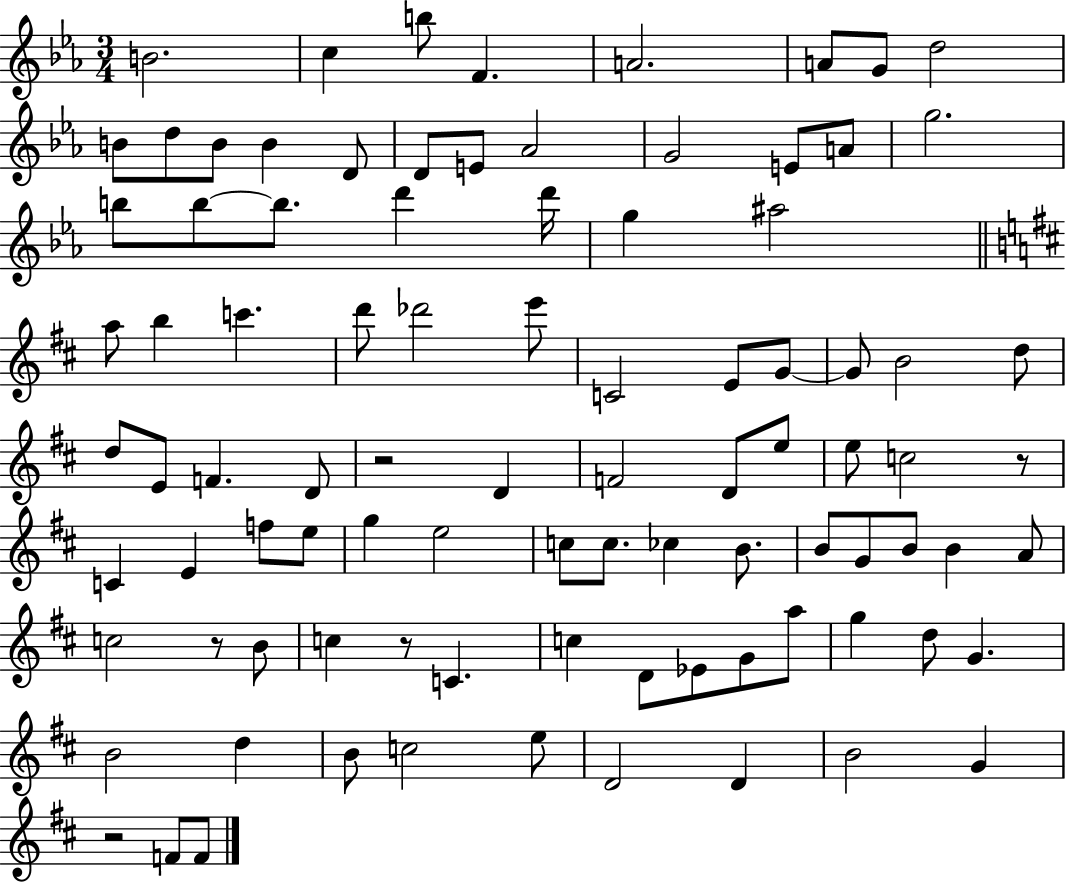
{
  \clef treble
  \numericTimeSignature
  \time 3/4
  \key ees \major
  b'2. | c''4 b''8 f'4. | a'2. | a'8 g'8 d''2 | \break b'8 d''8 b'8 b'4 d'8 | d'8 e'8 aes'2 | g'2 e'8 a'8 | g''2. | \break b''8 b''8~ b''8. d'''4 d'''16 | g''4 ais''2 | \bar "||" \break \key d \major a''8 b''4 c'''4. | d'''8 des'''2 e'''8 | c'2 e'8 g'8~ | g'8 b'2 d''8 | \break d''8 e'8 f'4. d'8 | r2 d'4 | f'2 d'8 e''8 | e''8 c''2 r8 | \break c'4 e'4 f''8 e''8 | g''4 e''2 | c''8 c''8. ces''4 b'8. | b'8 g'8 b'8 b'4 a'8 | \break c''2 r8 b'8 | c''4 r8 c'4. | c''4 d'8 ees'8 g'8 a''8 | g''4 d''8 g'4. | \break b'2 d''4 | b'8 c''2 e''8 | d'2 d'4 | b'2 g'4 | \break r2 f'8 f'8 | \bar "|."
}